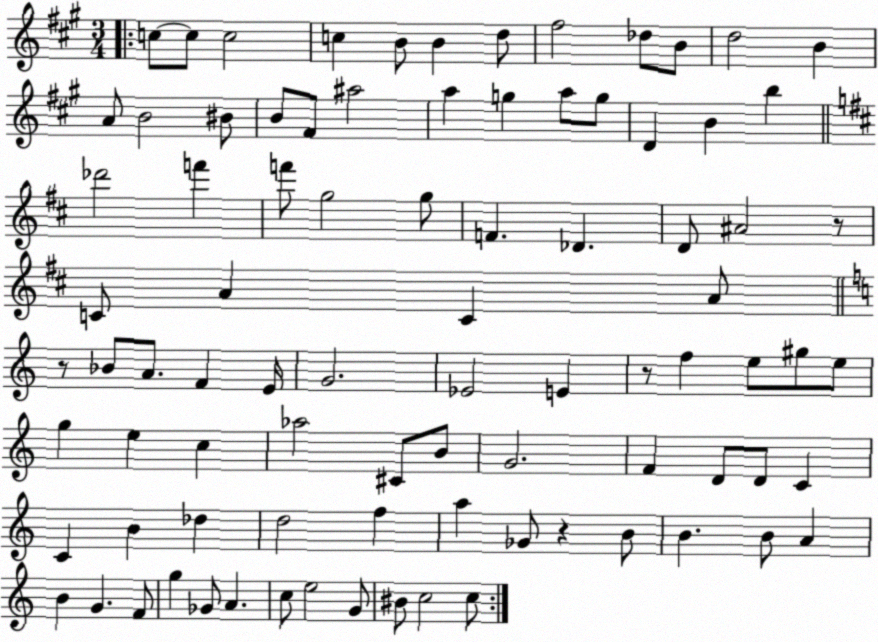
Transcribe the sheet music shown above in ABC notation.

X:1
T:
M:3/4
L:1/8
K:A
|: =c- =c =c4 | =c2 B B2 d | f4 _d B | d4 B2 |
A B4 ^B | B F ^a4 | a2 =g2 a =g | D2 B2 b2 ||
K:D
_d'4 =f'2 | =f' g4 g | =F3 _D3 | D ^A4 z |
=C A2 =C2 A ||
K:C
z _B A3/2 F2 E/2 | G6 | _E4 =E2 | z f2 e ^g e |
g2 e2 c2 | _a4 ^C B | G6 | F2 D D C2 |
C2 B2 _d2 | d4 f2 | a2 _G z2 B | B3 B A2 |
B2 G3 F | g2 _G A3 | c e4 G | ^B c4 c :|